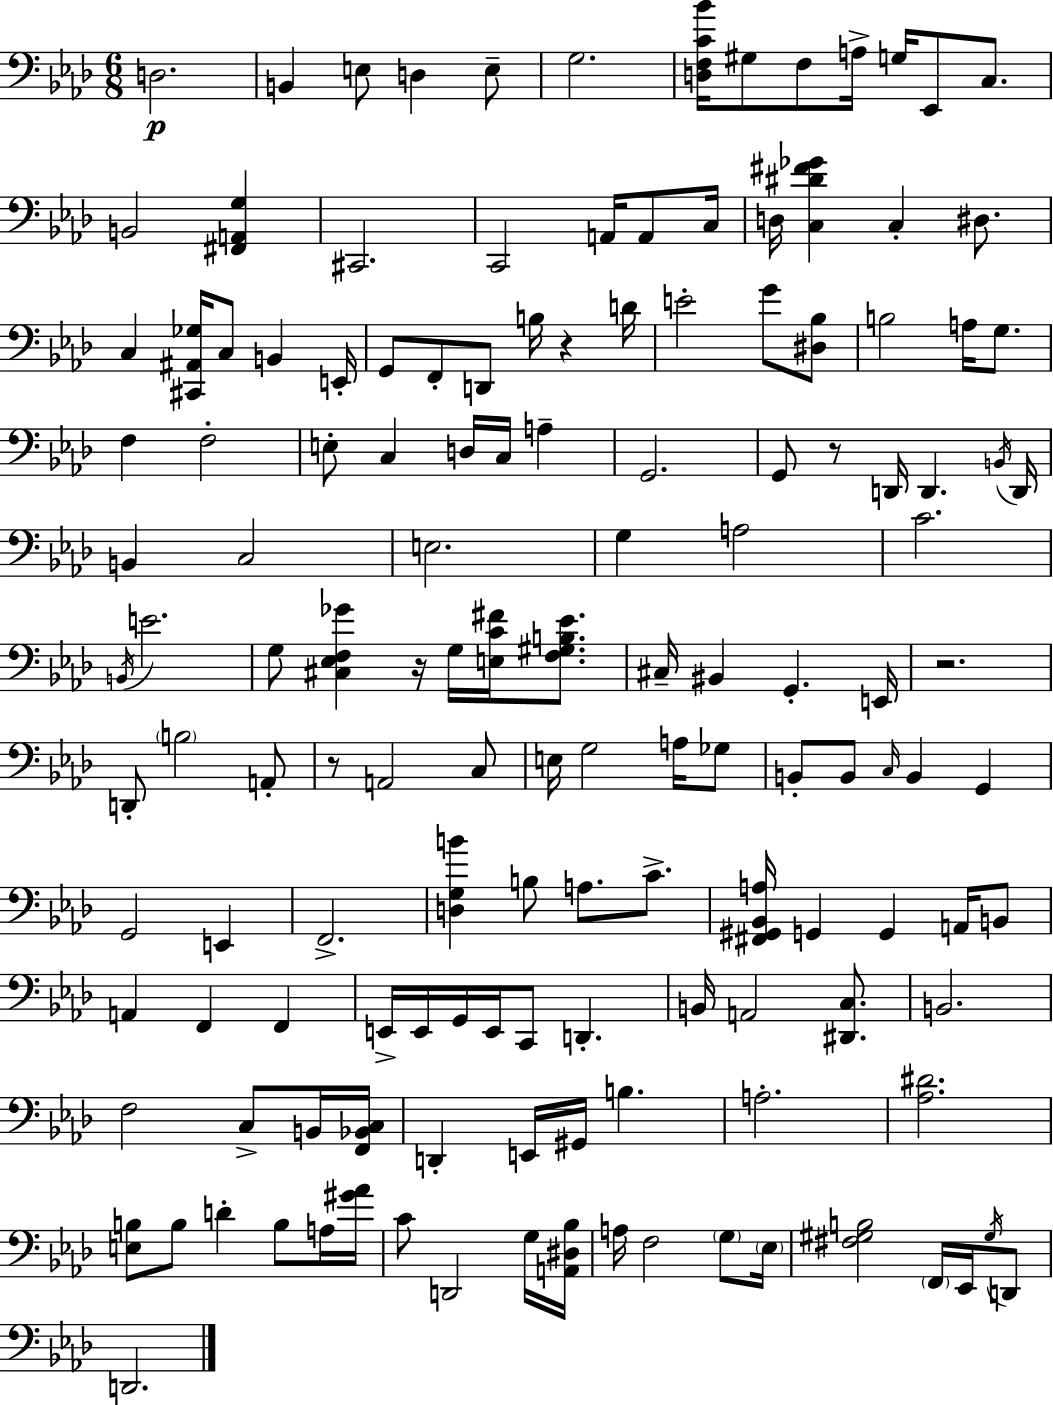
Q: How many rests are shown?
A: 5